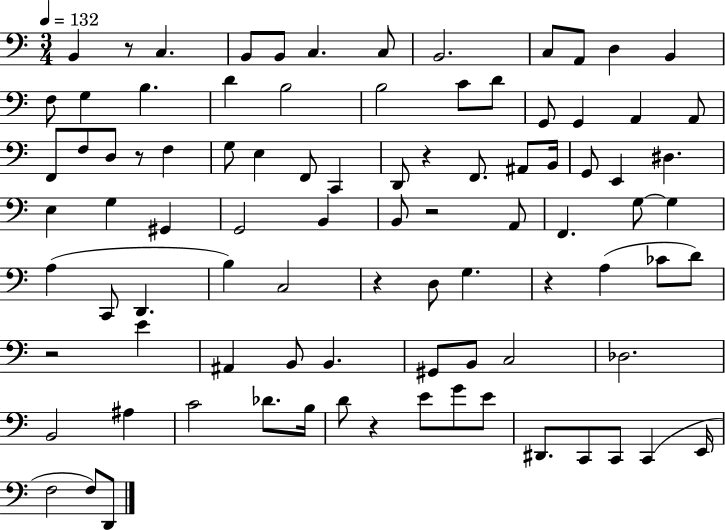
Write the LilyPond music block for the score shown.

{
  \clef bass
  \numericTimeSignature
  \time 3/4
  \key c \major
  \tempo 4 = 132
  b,4 r8 c4. | b,8 b,8 c4. c8 | b,2. | c8 a,8 d4 b,4 | \break f8 g4 b4. | d'4 b2 | b2 c'8 d'8 | g,8 g,4 a,4 a,8 | \break f,8 f8 d8 r8 f4 | g8 e4 f,8 c,4 | d,8 r4 f,8. ais,8 b,16 | g,8 e,4 dis4. | \break e4 g4 gis,4 | g,2 b,4 | b,8 r2 a,8 | f,4. g8~ g4 | \break a4( c,8 d,4. | b4) c2 | r4 d8 g4. | r4 a4( ces'8 d'8) | \break r2 e'4 | ais,4 b,8 b,4. | gis,8 b,8 c2 | des2. | \break b,2 ais4 | c'2 des'8. b16 | d'8 r4 e'8 g'8 e'8 | dis,8. c,8 c,8 c,4( e,16 | \break f2 f8) d,8 | \bar "|."
}